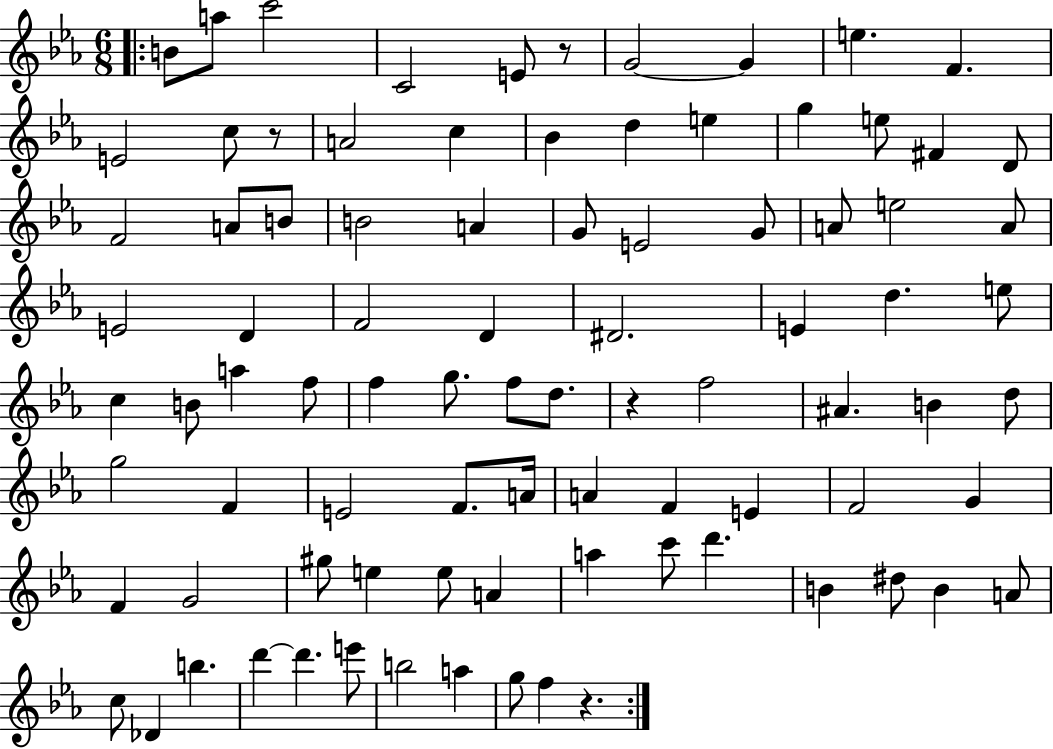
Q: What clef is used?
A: treble